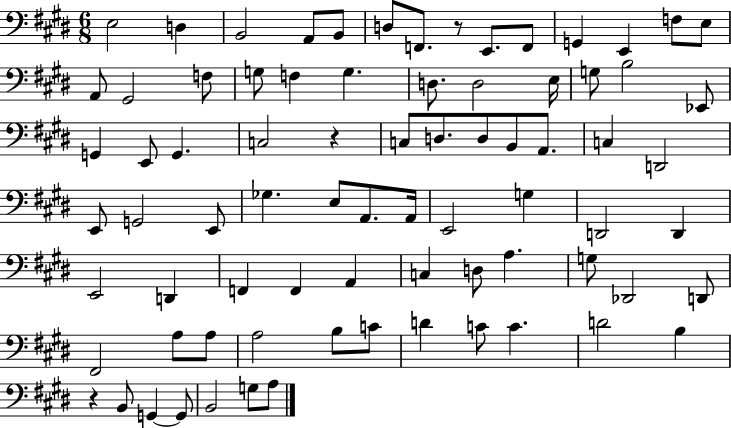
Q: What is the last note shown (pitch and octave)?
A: A3